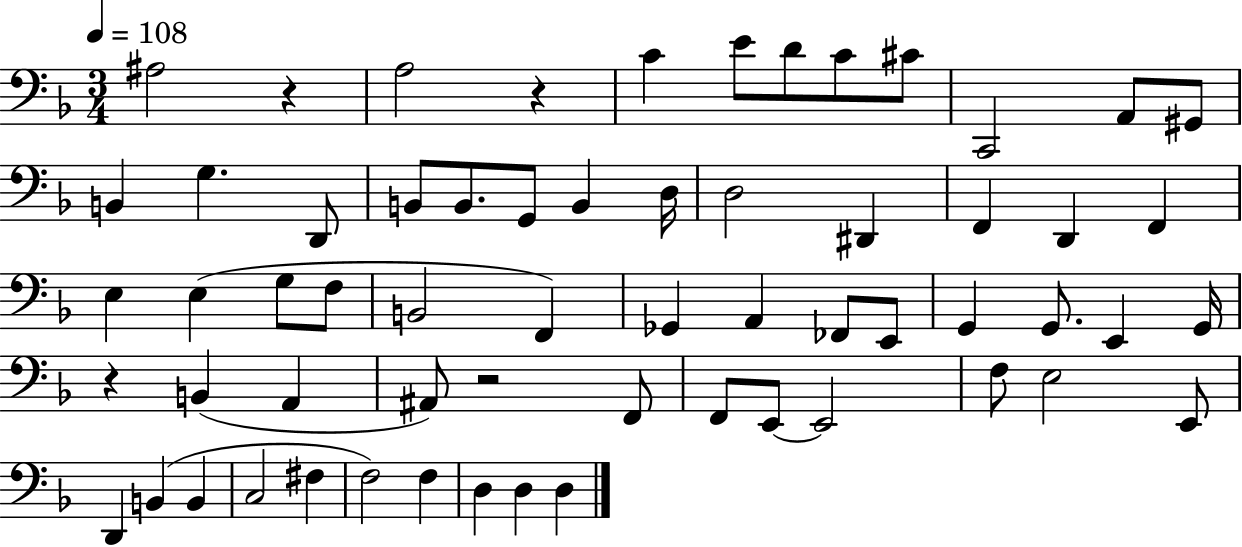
A#3/h R/q A3/h R/q C4/q E4/e D4/e C4/e C#4/e C2/h A2/e G#2/e B2/q G3/q. D2/e B2/e B2/e. G2/e B2/q D3/s D3/h D#2/q F2/q D2/q F2/q E3/q E3/q G3/e F3/e B2/h F2/q Gb2/q A2/q Fb2/e E2/e G2/q G2/e. E2/q G2/s R/q B2/q A2/q A#2/e R/h F2/e F2/e E2/e E2/h F3/e E3/h E2/e D2/q B2/q B2/q C3/h F#3/q F3/h F3/q D3/q D3/q D3/q